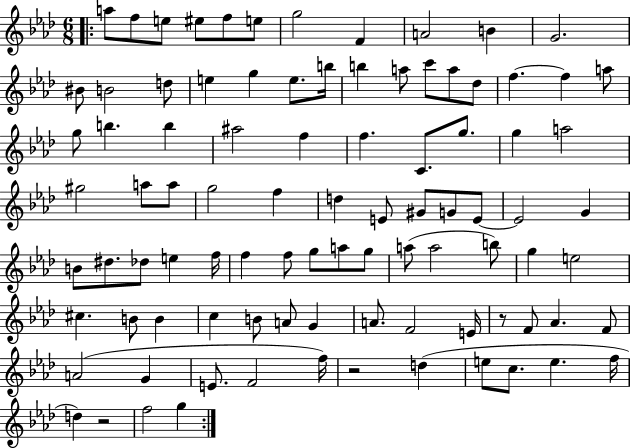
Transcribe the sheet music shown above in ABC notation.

X:1
T:
M:6/8
L:1/8
K:Ab
|: =a f =e ^e f =e | g4 F2 | =A4 =B2 | G6 |
^B =B4 =d | =e2 g2 =e3/2 =b/2 | =b2 =a c' =a d | f3- f2 =a |
g =b3 =b2 | ^a4 f2 | f3 C3/2 g3/2 | g2 =a4 |
^g4 =a =a | g4 f2 | =d2 =E ^G =G =E- | =E4 G2 |
=B ^d3/2 _d =e2 f/2 | f2 f g =a g | (=a =a4 =b) | g2 =e4 |
^c3 =B =B2 | c2 =B =A G2 | =A3/2 F4 =E/2 | z F A3 F |
(=A4 G2 | =E3/2 F4 f/2) | z4 (=d2 | =e c3/2 =e3 f/2 |
=d2) z4 | f4 g2 :|